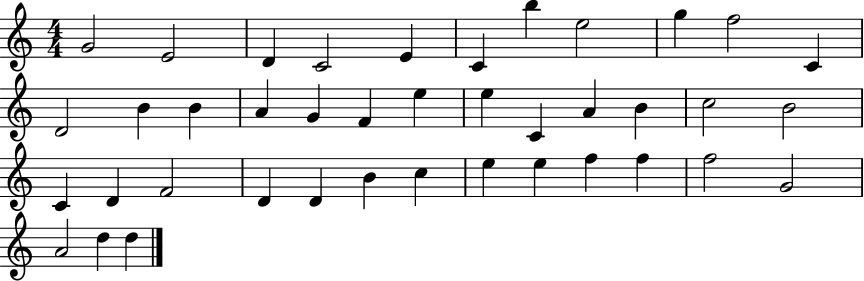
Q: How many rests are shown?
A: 0